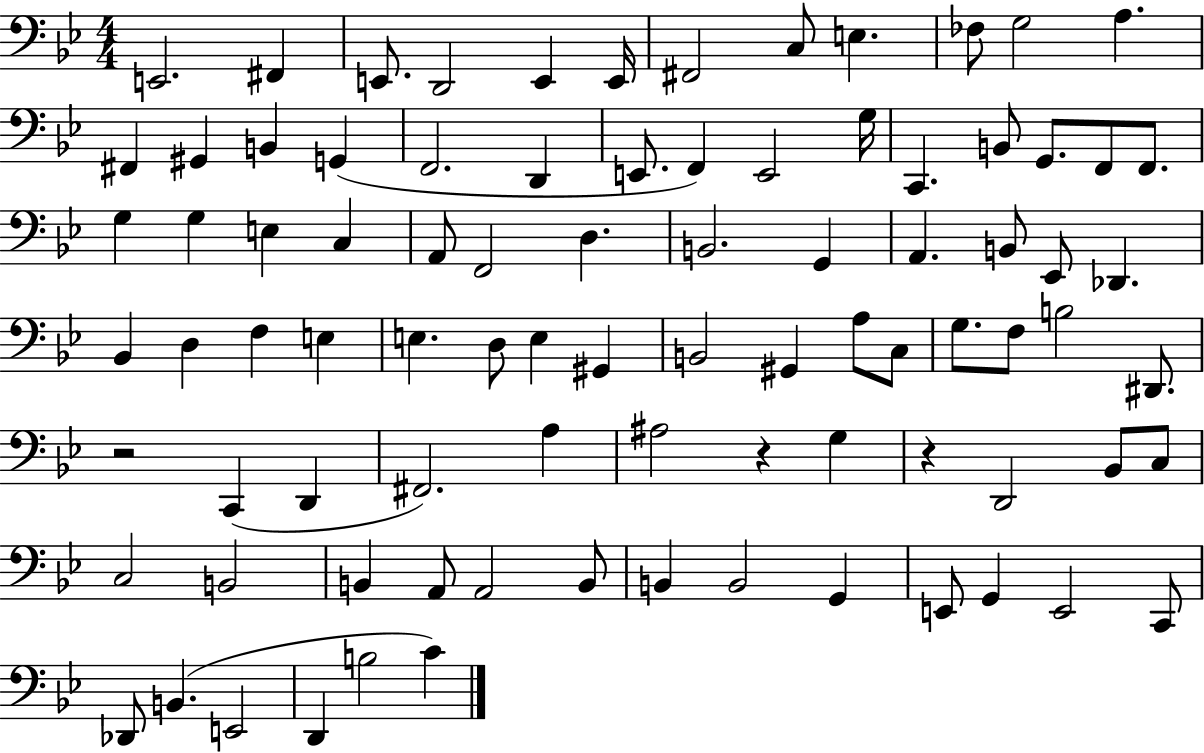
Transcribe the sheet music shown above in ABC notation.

X:1
T:
M:4/4
L:1/8
K:Bb clef=bass
=E,,6 ^F,,2 | =E,,3/2 D,,4 =E,,2 =E,,/2 | ^F,,4 C, =E,3 | _F, G,4 A,3 |
^F,,2 ^G,,2 =B,,2 (=G,,2 | F,,6 D,,2 | =E,,3/2 F,,2) =E,,4 G,/2 | C,,3 =B,, G,,3/2 F,, F,,3/2 |
G,2 G,2 =E,2 C,2 | A,, F,,4 D,3 | =B,,6 G,,2 | A,,3 =B,, E,, _D,,3 |
B,,2 D,2 F,2 =E,2 | =E,3 D, =E,2 ^G,,2 | =B,,4 ^G,,2 A, C, | G,3/2 F, =B,4 ^D,,3/2 |
z4 (C,,2 D,,2 | ^F,,6) A,2 | ^A,4 z2 G,2 | z2 D,,4 B,, C, |
C,4 =B,,4 | =B,,2 A,, A,,4 =B,, | =B,,2 =B,,4 G,,2 | =E,, G,,2 =E,,4 C,, |
_D,, (=B,,3 =E,,4 | D,,2 =B,4 C2) |]